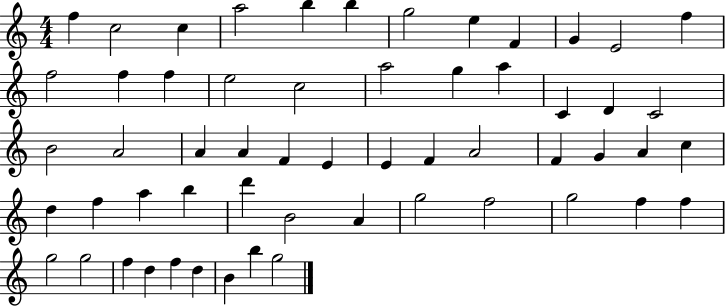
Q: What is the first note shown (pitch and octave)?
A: F5